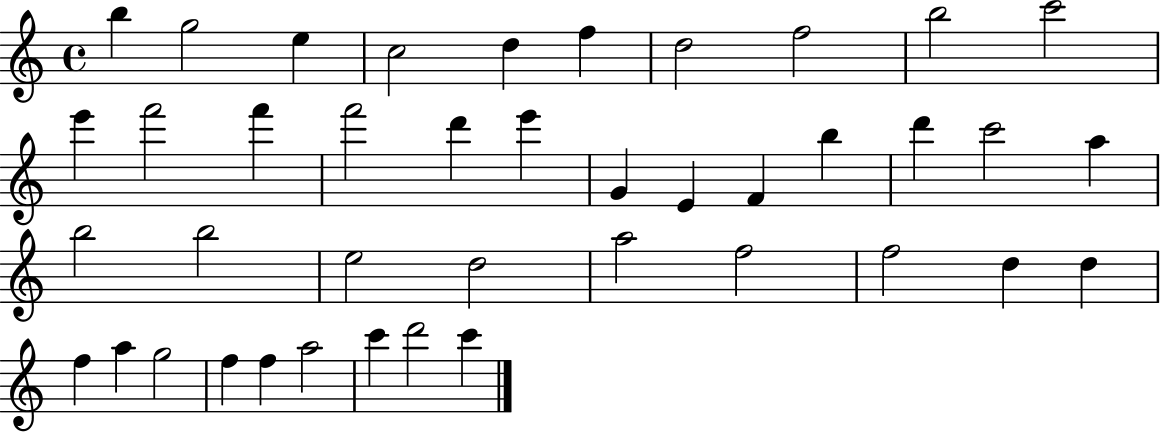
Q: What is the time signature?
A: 4/4